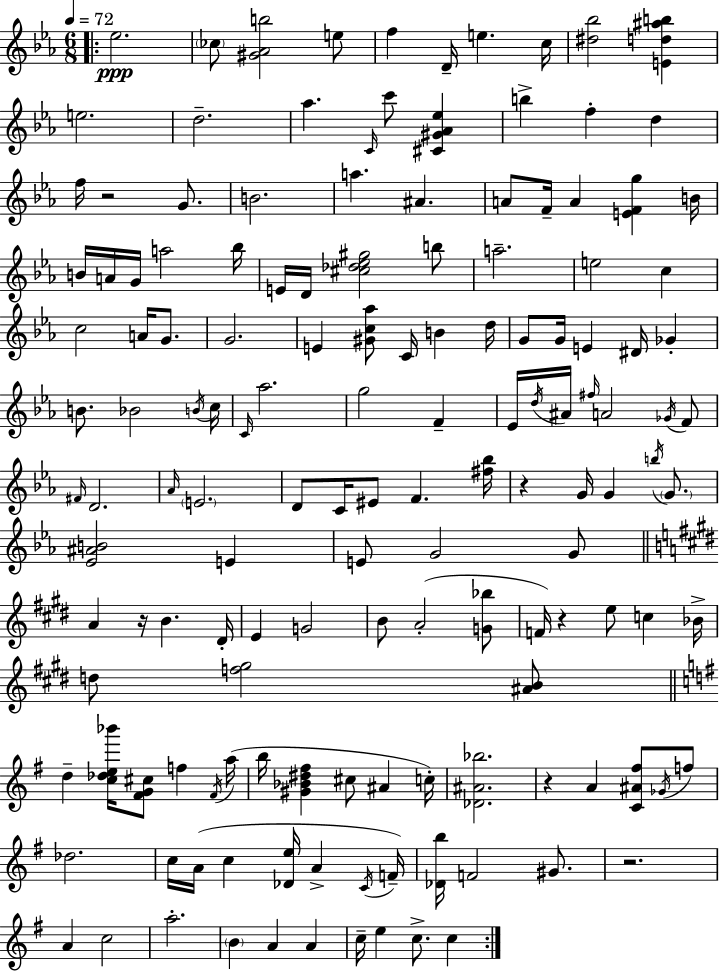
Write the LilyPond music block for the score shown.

{
  \clef treble
  \numericTimeSignature
  \time 6/8
  \key ees \major
  \tempo 4 = 72
  \repeat volta 2 { \bar ".|:" ees''2.\ppp | \parenthesize ces''8 <gis' aes' b''>2 e''8 | f''4 d'16-- e''4. c''16 | <dis'' bes''>2 <e' d'' ais'' b''>4 | \break e''2. | d''2.-- | aes''4. \grace { c'16 } c'''8 <cis' gis' aes' ees''>4 | b''4-> f''4-. d''4 | \break f''16 r2 g'8. | b'2. | a''4. ais'4. | a'8 f'16-- a'4 <e' f' g''>4 b'16 | \break b'16 a'16 g'16 a''2 bes''16 | e'16 d'16 <cis'' des'' ees'' gis''>2 b''8 | a''2.-- | e''2 c''4 | \break c''2 a'16 g'8. | g'2. | e'4 <gis' c'' aes''>8 c'16 b'4 d''16 | g'8 g'16 e'4 dis'16 ges'4-. | \break b'8. bes'2 \acciaccatura { b'16 } c''16 | \grace { c'16 } aes''2. | g''2 f'4-- | ees'16 \acciaccatura { d''16 } ais'16 \grace { fis''16 } a'2 \acciaccatura { ges'16 } f'8 | \break \grace { fis'16 } d'2. | \grace { aes'16 } \parenthesize e'2. | d'8 c'16 eis'8 f'4. <fis'' bes''>16 | r4 g'16 g'4 \acciaccatura { b''16 } \parenthesize g'8. | \break <ees' ais' b'>2 e'4 | e'8 g'2 g'8 | \bar "||" \break \key e \major a'4 r16 b'4. dis'16-. | e'4 g'2 | b'8 a'2-.( <g' bes''>8 | f'16) r4 e''8 c''4 bes'16-> | \break d''8 <f'' gis''>2 <ais' b'>8 | \bar "||" \break \key e \minor d''4-- <c'' des'' e'' bes'''>16 <fis' g' cis''>8 f''4 \acciaccatura { fis'16 } a''16( | b''16 <gis' bes' dis'' fis''>4 cis''8 ais'4 c''16-.) | <des' ais' bes''>2. | r4 a'4 <c' ais' fis''>8 \acciaccatura { ges'16 } f''8 | \break des''2. | c''16 a'16( c''4 <des' e''>16 a'4-> \acciaccatura { c'16 } f'16--) | <des' b''>16 f'2 gis'8. | r2. | \break a'4 c''2 | a''2.-. | \parenthesize b'4 a'4 a'4 | c''16-- e''4 c''8.-> c''4 | \break }
}